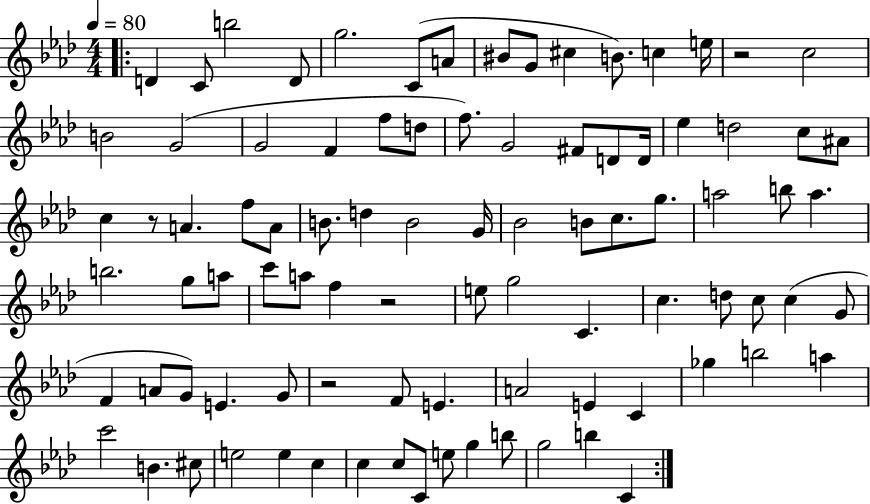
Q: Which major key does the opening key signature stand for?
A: Ab major